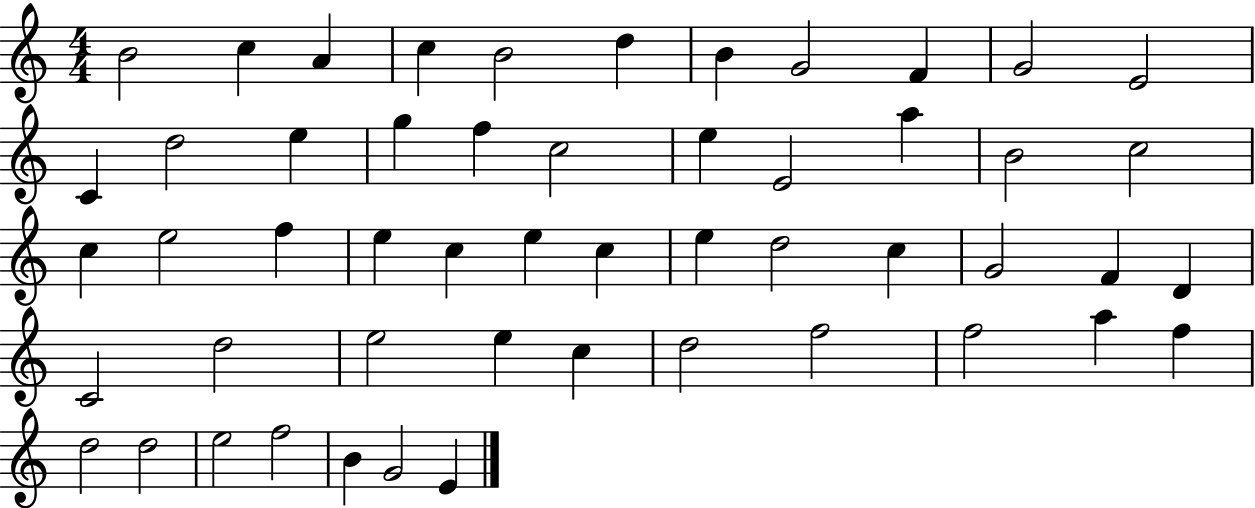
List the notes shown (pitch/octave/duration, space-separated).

B4/h C5/q A4/q C5/q B4/h D5/q B4/q G4/h F4/q G4/h E4/h C4/q D5/h E5/q G5/q F5/q C5/h E5/q E4/h A5/q B4/h C5/h C5/q E5/h F5/q E5/q C5/q E5/q C5/q E5/q D5/h C5/q G4/h F4/q D4/q C4/h D5/h E5/h E5/q C5/q D5/h F5/h F5/h A5/q F5/q D5/h D5/h E5/h F5/h B4/q G4/h E4/q